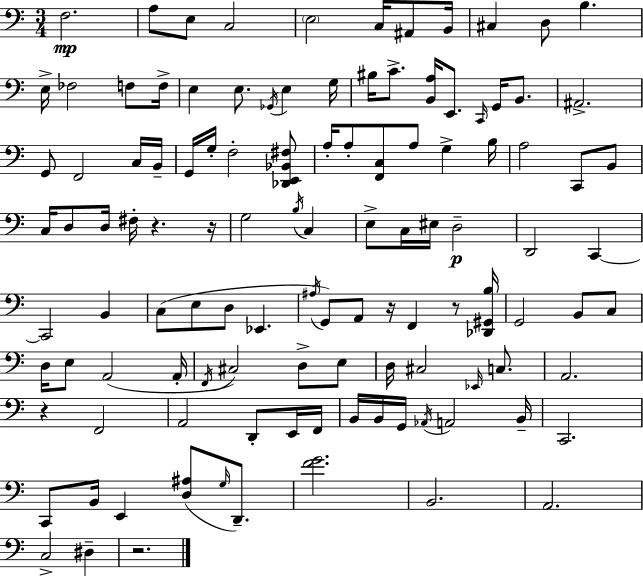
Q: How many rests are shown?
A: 6